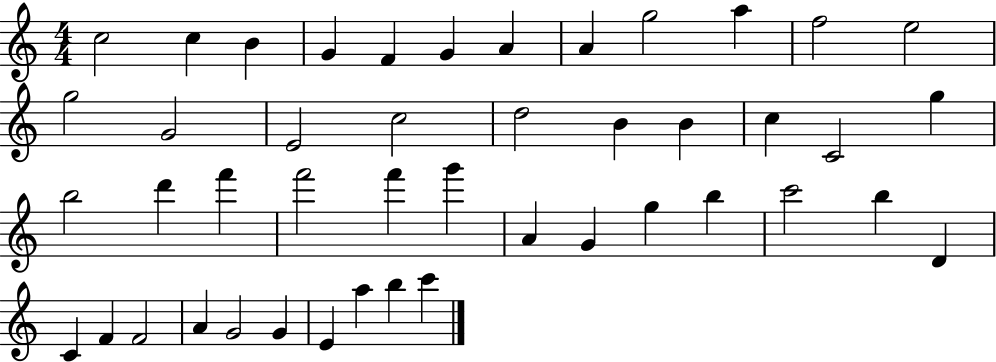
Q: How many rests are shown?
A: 0